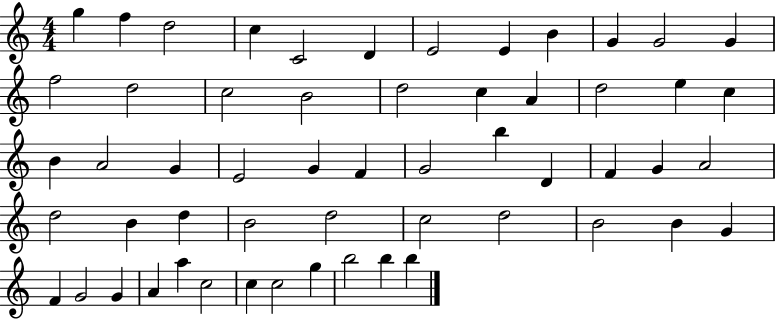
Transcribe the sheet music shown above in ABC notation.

X:1
T:
M:4/4
L:1/8
K:C
g2 f2 d4 | c2 C4 D2 | E4 E2 B2 | G2 G4 G2 |
f4 d4 | c4 B4 | d4 c2 A2 | d4 e2 c2 |
B2 A4 G2 | E4 G2 F2 | G4 b2 D2 | F2 G2 A4 |
d4 B2 d2 | B4 d4 | c4 d4 | B4 B2 G2 |
F2 G4 G2 | A2 a2 c4 | c2 c4 g2 | b4 b2 b2 |]